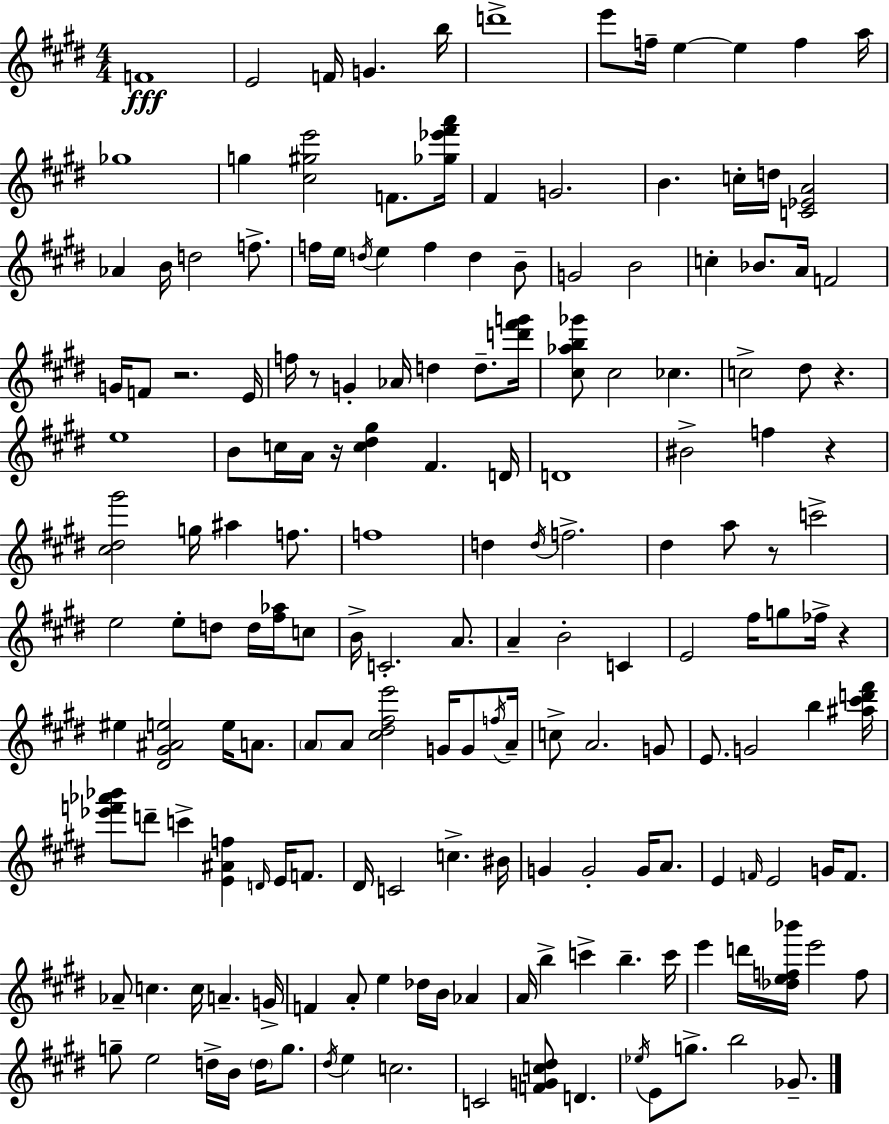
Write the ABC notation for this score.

X:1
T:
M:4/4
L:1/8
K:E
!fff!=F8 | E4 =F/2 =G3 b/2 | !accent!=d'8 | e' !tenuto!=f/2 e2- e2 =f2 a/2 |
_g8 | =g2 [c^ge']4 =F3/2 [_g_e'^f'a']/2 | F2 =G6 | B3 .=c/2 =d/2 [=C_EA]4 |
_A2 B/2 =d4 !accent!=f3/2 | =f/2 e/2 {/=d/2} e2 =f2 =d2 !tenuto!B | =G4 B4 | .=c2 _B3/2 A/2 =F4 |
=G/2 =F z6 E/2 | =f/2 z .=G2 _A/2 =d2 !tenuto!=d3/2 [=d'^f'=g']/2 | [c_ab_g'] c4 _c3 | !accent!=c4 d z3 |
e8 | B =c/2 A/2 z/2 [=cdg]2 F3 =D/2 | =D8 | !accent!^B4 =f2 z2 |
[cdg']4 =g/2 ^a2 =f3/2 | =f8 | =d2 {/=d/2} !accent!=f6 | d2 a z !accent!=c'4 |
e4 .e =d =d/2 [f_a]/2 =c | !accent!B/2 .=C6 A3/2 | !tenuto!A2 .B4 =C2 | E4 f/2 =g !accent!_f/2 z2 |
^e2 [DG^A=e]4 =e/2 =A3/2 | A A [cdfe']4 =G/2 =G {/=f/2} !tenuto!A/2 | !accent!=c A6 =G | E3/2 =G4 b2 [^ac'=d'f']/2 |
[_e'=f'_a'_b'] !tenuto!=d' !accent!=c'2 [=E^A=f]2 {=D/2} =E/2 =F3/2 | D/2 =C4 !accent!=c3 ^B/2 | =G2 .=G4 =G/2 A3/2 | E2 {=F/2} E4 =G/2 =F3/2 |
!tenuto!_A =c3 =c/2 !tenuto!=A3 !accent!=G/2 | =F2 .A e2 _d/2 B/2 _A2 | A/2 !accent!b2 !accent!=c'2 !tenuto!b3 =c'/2 | e'2 =d'/2 [_de=f_b']/2 e'4 =f |
!tenuto!=g e4 !accent!=d/2 B/2 =d/2 =g3/2 | {/d/2} e2 =c6 | =C4 [=F=G=cd] =D3 | {/_e/2} =E !accent!=g3/2 b4 !tenuto!_G3/2 |]